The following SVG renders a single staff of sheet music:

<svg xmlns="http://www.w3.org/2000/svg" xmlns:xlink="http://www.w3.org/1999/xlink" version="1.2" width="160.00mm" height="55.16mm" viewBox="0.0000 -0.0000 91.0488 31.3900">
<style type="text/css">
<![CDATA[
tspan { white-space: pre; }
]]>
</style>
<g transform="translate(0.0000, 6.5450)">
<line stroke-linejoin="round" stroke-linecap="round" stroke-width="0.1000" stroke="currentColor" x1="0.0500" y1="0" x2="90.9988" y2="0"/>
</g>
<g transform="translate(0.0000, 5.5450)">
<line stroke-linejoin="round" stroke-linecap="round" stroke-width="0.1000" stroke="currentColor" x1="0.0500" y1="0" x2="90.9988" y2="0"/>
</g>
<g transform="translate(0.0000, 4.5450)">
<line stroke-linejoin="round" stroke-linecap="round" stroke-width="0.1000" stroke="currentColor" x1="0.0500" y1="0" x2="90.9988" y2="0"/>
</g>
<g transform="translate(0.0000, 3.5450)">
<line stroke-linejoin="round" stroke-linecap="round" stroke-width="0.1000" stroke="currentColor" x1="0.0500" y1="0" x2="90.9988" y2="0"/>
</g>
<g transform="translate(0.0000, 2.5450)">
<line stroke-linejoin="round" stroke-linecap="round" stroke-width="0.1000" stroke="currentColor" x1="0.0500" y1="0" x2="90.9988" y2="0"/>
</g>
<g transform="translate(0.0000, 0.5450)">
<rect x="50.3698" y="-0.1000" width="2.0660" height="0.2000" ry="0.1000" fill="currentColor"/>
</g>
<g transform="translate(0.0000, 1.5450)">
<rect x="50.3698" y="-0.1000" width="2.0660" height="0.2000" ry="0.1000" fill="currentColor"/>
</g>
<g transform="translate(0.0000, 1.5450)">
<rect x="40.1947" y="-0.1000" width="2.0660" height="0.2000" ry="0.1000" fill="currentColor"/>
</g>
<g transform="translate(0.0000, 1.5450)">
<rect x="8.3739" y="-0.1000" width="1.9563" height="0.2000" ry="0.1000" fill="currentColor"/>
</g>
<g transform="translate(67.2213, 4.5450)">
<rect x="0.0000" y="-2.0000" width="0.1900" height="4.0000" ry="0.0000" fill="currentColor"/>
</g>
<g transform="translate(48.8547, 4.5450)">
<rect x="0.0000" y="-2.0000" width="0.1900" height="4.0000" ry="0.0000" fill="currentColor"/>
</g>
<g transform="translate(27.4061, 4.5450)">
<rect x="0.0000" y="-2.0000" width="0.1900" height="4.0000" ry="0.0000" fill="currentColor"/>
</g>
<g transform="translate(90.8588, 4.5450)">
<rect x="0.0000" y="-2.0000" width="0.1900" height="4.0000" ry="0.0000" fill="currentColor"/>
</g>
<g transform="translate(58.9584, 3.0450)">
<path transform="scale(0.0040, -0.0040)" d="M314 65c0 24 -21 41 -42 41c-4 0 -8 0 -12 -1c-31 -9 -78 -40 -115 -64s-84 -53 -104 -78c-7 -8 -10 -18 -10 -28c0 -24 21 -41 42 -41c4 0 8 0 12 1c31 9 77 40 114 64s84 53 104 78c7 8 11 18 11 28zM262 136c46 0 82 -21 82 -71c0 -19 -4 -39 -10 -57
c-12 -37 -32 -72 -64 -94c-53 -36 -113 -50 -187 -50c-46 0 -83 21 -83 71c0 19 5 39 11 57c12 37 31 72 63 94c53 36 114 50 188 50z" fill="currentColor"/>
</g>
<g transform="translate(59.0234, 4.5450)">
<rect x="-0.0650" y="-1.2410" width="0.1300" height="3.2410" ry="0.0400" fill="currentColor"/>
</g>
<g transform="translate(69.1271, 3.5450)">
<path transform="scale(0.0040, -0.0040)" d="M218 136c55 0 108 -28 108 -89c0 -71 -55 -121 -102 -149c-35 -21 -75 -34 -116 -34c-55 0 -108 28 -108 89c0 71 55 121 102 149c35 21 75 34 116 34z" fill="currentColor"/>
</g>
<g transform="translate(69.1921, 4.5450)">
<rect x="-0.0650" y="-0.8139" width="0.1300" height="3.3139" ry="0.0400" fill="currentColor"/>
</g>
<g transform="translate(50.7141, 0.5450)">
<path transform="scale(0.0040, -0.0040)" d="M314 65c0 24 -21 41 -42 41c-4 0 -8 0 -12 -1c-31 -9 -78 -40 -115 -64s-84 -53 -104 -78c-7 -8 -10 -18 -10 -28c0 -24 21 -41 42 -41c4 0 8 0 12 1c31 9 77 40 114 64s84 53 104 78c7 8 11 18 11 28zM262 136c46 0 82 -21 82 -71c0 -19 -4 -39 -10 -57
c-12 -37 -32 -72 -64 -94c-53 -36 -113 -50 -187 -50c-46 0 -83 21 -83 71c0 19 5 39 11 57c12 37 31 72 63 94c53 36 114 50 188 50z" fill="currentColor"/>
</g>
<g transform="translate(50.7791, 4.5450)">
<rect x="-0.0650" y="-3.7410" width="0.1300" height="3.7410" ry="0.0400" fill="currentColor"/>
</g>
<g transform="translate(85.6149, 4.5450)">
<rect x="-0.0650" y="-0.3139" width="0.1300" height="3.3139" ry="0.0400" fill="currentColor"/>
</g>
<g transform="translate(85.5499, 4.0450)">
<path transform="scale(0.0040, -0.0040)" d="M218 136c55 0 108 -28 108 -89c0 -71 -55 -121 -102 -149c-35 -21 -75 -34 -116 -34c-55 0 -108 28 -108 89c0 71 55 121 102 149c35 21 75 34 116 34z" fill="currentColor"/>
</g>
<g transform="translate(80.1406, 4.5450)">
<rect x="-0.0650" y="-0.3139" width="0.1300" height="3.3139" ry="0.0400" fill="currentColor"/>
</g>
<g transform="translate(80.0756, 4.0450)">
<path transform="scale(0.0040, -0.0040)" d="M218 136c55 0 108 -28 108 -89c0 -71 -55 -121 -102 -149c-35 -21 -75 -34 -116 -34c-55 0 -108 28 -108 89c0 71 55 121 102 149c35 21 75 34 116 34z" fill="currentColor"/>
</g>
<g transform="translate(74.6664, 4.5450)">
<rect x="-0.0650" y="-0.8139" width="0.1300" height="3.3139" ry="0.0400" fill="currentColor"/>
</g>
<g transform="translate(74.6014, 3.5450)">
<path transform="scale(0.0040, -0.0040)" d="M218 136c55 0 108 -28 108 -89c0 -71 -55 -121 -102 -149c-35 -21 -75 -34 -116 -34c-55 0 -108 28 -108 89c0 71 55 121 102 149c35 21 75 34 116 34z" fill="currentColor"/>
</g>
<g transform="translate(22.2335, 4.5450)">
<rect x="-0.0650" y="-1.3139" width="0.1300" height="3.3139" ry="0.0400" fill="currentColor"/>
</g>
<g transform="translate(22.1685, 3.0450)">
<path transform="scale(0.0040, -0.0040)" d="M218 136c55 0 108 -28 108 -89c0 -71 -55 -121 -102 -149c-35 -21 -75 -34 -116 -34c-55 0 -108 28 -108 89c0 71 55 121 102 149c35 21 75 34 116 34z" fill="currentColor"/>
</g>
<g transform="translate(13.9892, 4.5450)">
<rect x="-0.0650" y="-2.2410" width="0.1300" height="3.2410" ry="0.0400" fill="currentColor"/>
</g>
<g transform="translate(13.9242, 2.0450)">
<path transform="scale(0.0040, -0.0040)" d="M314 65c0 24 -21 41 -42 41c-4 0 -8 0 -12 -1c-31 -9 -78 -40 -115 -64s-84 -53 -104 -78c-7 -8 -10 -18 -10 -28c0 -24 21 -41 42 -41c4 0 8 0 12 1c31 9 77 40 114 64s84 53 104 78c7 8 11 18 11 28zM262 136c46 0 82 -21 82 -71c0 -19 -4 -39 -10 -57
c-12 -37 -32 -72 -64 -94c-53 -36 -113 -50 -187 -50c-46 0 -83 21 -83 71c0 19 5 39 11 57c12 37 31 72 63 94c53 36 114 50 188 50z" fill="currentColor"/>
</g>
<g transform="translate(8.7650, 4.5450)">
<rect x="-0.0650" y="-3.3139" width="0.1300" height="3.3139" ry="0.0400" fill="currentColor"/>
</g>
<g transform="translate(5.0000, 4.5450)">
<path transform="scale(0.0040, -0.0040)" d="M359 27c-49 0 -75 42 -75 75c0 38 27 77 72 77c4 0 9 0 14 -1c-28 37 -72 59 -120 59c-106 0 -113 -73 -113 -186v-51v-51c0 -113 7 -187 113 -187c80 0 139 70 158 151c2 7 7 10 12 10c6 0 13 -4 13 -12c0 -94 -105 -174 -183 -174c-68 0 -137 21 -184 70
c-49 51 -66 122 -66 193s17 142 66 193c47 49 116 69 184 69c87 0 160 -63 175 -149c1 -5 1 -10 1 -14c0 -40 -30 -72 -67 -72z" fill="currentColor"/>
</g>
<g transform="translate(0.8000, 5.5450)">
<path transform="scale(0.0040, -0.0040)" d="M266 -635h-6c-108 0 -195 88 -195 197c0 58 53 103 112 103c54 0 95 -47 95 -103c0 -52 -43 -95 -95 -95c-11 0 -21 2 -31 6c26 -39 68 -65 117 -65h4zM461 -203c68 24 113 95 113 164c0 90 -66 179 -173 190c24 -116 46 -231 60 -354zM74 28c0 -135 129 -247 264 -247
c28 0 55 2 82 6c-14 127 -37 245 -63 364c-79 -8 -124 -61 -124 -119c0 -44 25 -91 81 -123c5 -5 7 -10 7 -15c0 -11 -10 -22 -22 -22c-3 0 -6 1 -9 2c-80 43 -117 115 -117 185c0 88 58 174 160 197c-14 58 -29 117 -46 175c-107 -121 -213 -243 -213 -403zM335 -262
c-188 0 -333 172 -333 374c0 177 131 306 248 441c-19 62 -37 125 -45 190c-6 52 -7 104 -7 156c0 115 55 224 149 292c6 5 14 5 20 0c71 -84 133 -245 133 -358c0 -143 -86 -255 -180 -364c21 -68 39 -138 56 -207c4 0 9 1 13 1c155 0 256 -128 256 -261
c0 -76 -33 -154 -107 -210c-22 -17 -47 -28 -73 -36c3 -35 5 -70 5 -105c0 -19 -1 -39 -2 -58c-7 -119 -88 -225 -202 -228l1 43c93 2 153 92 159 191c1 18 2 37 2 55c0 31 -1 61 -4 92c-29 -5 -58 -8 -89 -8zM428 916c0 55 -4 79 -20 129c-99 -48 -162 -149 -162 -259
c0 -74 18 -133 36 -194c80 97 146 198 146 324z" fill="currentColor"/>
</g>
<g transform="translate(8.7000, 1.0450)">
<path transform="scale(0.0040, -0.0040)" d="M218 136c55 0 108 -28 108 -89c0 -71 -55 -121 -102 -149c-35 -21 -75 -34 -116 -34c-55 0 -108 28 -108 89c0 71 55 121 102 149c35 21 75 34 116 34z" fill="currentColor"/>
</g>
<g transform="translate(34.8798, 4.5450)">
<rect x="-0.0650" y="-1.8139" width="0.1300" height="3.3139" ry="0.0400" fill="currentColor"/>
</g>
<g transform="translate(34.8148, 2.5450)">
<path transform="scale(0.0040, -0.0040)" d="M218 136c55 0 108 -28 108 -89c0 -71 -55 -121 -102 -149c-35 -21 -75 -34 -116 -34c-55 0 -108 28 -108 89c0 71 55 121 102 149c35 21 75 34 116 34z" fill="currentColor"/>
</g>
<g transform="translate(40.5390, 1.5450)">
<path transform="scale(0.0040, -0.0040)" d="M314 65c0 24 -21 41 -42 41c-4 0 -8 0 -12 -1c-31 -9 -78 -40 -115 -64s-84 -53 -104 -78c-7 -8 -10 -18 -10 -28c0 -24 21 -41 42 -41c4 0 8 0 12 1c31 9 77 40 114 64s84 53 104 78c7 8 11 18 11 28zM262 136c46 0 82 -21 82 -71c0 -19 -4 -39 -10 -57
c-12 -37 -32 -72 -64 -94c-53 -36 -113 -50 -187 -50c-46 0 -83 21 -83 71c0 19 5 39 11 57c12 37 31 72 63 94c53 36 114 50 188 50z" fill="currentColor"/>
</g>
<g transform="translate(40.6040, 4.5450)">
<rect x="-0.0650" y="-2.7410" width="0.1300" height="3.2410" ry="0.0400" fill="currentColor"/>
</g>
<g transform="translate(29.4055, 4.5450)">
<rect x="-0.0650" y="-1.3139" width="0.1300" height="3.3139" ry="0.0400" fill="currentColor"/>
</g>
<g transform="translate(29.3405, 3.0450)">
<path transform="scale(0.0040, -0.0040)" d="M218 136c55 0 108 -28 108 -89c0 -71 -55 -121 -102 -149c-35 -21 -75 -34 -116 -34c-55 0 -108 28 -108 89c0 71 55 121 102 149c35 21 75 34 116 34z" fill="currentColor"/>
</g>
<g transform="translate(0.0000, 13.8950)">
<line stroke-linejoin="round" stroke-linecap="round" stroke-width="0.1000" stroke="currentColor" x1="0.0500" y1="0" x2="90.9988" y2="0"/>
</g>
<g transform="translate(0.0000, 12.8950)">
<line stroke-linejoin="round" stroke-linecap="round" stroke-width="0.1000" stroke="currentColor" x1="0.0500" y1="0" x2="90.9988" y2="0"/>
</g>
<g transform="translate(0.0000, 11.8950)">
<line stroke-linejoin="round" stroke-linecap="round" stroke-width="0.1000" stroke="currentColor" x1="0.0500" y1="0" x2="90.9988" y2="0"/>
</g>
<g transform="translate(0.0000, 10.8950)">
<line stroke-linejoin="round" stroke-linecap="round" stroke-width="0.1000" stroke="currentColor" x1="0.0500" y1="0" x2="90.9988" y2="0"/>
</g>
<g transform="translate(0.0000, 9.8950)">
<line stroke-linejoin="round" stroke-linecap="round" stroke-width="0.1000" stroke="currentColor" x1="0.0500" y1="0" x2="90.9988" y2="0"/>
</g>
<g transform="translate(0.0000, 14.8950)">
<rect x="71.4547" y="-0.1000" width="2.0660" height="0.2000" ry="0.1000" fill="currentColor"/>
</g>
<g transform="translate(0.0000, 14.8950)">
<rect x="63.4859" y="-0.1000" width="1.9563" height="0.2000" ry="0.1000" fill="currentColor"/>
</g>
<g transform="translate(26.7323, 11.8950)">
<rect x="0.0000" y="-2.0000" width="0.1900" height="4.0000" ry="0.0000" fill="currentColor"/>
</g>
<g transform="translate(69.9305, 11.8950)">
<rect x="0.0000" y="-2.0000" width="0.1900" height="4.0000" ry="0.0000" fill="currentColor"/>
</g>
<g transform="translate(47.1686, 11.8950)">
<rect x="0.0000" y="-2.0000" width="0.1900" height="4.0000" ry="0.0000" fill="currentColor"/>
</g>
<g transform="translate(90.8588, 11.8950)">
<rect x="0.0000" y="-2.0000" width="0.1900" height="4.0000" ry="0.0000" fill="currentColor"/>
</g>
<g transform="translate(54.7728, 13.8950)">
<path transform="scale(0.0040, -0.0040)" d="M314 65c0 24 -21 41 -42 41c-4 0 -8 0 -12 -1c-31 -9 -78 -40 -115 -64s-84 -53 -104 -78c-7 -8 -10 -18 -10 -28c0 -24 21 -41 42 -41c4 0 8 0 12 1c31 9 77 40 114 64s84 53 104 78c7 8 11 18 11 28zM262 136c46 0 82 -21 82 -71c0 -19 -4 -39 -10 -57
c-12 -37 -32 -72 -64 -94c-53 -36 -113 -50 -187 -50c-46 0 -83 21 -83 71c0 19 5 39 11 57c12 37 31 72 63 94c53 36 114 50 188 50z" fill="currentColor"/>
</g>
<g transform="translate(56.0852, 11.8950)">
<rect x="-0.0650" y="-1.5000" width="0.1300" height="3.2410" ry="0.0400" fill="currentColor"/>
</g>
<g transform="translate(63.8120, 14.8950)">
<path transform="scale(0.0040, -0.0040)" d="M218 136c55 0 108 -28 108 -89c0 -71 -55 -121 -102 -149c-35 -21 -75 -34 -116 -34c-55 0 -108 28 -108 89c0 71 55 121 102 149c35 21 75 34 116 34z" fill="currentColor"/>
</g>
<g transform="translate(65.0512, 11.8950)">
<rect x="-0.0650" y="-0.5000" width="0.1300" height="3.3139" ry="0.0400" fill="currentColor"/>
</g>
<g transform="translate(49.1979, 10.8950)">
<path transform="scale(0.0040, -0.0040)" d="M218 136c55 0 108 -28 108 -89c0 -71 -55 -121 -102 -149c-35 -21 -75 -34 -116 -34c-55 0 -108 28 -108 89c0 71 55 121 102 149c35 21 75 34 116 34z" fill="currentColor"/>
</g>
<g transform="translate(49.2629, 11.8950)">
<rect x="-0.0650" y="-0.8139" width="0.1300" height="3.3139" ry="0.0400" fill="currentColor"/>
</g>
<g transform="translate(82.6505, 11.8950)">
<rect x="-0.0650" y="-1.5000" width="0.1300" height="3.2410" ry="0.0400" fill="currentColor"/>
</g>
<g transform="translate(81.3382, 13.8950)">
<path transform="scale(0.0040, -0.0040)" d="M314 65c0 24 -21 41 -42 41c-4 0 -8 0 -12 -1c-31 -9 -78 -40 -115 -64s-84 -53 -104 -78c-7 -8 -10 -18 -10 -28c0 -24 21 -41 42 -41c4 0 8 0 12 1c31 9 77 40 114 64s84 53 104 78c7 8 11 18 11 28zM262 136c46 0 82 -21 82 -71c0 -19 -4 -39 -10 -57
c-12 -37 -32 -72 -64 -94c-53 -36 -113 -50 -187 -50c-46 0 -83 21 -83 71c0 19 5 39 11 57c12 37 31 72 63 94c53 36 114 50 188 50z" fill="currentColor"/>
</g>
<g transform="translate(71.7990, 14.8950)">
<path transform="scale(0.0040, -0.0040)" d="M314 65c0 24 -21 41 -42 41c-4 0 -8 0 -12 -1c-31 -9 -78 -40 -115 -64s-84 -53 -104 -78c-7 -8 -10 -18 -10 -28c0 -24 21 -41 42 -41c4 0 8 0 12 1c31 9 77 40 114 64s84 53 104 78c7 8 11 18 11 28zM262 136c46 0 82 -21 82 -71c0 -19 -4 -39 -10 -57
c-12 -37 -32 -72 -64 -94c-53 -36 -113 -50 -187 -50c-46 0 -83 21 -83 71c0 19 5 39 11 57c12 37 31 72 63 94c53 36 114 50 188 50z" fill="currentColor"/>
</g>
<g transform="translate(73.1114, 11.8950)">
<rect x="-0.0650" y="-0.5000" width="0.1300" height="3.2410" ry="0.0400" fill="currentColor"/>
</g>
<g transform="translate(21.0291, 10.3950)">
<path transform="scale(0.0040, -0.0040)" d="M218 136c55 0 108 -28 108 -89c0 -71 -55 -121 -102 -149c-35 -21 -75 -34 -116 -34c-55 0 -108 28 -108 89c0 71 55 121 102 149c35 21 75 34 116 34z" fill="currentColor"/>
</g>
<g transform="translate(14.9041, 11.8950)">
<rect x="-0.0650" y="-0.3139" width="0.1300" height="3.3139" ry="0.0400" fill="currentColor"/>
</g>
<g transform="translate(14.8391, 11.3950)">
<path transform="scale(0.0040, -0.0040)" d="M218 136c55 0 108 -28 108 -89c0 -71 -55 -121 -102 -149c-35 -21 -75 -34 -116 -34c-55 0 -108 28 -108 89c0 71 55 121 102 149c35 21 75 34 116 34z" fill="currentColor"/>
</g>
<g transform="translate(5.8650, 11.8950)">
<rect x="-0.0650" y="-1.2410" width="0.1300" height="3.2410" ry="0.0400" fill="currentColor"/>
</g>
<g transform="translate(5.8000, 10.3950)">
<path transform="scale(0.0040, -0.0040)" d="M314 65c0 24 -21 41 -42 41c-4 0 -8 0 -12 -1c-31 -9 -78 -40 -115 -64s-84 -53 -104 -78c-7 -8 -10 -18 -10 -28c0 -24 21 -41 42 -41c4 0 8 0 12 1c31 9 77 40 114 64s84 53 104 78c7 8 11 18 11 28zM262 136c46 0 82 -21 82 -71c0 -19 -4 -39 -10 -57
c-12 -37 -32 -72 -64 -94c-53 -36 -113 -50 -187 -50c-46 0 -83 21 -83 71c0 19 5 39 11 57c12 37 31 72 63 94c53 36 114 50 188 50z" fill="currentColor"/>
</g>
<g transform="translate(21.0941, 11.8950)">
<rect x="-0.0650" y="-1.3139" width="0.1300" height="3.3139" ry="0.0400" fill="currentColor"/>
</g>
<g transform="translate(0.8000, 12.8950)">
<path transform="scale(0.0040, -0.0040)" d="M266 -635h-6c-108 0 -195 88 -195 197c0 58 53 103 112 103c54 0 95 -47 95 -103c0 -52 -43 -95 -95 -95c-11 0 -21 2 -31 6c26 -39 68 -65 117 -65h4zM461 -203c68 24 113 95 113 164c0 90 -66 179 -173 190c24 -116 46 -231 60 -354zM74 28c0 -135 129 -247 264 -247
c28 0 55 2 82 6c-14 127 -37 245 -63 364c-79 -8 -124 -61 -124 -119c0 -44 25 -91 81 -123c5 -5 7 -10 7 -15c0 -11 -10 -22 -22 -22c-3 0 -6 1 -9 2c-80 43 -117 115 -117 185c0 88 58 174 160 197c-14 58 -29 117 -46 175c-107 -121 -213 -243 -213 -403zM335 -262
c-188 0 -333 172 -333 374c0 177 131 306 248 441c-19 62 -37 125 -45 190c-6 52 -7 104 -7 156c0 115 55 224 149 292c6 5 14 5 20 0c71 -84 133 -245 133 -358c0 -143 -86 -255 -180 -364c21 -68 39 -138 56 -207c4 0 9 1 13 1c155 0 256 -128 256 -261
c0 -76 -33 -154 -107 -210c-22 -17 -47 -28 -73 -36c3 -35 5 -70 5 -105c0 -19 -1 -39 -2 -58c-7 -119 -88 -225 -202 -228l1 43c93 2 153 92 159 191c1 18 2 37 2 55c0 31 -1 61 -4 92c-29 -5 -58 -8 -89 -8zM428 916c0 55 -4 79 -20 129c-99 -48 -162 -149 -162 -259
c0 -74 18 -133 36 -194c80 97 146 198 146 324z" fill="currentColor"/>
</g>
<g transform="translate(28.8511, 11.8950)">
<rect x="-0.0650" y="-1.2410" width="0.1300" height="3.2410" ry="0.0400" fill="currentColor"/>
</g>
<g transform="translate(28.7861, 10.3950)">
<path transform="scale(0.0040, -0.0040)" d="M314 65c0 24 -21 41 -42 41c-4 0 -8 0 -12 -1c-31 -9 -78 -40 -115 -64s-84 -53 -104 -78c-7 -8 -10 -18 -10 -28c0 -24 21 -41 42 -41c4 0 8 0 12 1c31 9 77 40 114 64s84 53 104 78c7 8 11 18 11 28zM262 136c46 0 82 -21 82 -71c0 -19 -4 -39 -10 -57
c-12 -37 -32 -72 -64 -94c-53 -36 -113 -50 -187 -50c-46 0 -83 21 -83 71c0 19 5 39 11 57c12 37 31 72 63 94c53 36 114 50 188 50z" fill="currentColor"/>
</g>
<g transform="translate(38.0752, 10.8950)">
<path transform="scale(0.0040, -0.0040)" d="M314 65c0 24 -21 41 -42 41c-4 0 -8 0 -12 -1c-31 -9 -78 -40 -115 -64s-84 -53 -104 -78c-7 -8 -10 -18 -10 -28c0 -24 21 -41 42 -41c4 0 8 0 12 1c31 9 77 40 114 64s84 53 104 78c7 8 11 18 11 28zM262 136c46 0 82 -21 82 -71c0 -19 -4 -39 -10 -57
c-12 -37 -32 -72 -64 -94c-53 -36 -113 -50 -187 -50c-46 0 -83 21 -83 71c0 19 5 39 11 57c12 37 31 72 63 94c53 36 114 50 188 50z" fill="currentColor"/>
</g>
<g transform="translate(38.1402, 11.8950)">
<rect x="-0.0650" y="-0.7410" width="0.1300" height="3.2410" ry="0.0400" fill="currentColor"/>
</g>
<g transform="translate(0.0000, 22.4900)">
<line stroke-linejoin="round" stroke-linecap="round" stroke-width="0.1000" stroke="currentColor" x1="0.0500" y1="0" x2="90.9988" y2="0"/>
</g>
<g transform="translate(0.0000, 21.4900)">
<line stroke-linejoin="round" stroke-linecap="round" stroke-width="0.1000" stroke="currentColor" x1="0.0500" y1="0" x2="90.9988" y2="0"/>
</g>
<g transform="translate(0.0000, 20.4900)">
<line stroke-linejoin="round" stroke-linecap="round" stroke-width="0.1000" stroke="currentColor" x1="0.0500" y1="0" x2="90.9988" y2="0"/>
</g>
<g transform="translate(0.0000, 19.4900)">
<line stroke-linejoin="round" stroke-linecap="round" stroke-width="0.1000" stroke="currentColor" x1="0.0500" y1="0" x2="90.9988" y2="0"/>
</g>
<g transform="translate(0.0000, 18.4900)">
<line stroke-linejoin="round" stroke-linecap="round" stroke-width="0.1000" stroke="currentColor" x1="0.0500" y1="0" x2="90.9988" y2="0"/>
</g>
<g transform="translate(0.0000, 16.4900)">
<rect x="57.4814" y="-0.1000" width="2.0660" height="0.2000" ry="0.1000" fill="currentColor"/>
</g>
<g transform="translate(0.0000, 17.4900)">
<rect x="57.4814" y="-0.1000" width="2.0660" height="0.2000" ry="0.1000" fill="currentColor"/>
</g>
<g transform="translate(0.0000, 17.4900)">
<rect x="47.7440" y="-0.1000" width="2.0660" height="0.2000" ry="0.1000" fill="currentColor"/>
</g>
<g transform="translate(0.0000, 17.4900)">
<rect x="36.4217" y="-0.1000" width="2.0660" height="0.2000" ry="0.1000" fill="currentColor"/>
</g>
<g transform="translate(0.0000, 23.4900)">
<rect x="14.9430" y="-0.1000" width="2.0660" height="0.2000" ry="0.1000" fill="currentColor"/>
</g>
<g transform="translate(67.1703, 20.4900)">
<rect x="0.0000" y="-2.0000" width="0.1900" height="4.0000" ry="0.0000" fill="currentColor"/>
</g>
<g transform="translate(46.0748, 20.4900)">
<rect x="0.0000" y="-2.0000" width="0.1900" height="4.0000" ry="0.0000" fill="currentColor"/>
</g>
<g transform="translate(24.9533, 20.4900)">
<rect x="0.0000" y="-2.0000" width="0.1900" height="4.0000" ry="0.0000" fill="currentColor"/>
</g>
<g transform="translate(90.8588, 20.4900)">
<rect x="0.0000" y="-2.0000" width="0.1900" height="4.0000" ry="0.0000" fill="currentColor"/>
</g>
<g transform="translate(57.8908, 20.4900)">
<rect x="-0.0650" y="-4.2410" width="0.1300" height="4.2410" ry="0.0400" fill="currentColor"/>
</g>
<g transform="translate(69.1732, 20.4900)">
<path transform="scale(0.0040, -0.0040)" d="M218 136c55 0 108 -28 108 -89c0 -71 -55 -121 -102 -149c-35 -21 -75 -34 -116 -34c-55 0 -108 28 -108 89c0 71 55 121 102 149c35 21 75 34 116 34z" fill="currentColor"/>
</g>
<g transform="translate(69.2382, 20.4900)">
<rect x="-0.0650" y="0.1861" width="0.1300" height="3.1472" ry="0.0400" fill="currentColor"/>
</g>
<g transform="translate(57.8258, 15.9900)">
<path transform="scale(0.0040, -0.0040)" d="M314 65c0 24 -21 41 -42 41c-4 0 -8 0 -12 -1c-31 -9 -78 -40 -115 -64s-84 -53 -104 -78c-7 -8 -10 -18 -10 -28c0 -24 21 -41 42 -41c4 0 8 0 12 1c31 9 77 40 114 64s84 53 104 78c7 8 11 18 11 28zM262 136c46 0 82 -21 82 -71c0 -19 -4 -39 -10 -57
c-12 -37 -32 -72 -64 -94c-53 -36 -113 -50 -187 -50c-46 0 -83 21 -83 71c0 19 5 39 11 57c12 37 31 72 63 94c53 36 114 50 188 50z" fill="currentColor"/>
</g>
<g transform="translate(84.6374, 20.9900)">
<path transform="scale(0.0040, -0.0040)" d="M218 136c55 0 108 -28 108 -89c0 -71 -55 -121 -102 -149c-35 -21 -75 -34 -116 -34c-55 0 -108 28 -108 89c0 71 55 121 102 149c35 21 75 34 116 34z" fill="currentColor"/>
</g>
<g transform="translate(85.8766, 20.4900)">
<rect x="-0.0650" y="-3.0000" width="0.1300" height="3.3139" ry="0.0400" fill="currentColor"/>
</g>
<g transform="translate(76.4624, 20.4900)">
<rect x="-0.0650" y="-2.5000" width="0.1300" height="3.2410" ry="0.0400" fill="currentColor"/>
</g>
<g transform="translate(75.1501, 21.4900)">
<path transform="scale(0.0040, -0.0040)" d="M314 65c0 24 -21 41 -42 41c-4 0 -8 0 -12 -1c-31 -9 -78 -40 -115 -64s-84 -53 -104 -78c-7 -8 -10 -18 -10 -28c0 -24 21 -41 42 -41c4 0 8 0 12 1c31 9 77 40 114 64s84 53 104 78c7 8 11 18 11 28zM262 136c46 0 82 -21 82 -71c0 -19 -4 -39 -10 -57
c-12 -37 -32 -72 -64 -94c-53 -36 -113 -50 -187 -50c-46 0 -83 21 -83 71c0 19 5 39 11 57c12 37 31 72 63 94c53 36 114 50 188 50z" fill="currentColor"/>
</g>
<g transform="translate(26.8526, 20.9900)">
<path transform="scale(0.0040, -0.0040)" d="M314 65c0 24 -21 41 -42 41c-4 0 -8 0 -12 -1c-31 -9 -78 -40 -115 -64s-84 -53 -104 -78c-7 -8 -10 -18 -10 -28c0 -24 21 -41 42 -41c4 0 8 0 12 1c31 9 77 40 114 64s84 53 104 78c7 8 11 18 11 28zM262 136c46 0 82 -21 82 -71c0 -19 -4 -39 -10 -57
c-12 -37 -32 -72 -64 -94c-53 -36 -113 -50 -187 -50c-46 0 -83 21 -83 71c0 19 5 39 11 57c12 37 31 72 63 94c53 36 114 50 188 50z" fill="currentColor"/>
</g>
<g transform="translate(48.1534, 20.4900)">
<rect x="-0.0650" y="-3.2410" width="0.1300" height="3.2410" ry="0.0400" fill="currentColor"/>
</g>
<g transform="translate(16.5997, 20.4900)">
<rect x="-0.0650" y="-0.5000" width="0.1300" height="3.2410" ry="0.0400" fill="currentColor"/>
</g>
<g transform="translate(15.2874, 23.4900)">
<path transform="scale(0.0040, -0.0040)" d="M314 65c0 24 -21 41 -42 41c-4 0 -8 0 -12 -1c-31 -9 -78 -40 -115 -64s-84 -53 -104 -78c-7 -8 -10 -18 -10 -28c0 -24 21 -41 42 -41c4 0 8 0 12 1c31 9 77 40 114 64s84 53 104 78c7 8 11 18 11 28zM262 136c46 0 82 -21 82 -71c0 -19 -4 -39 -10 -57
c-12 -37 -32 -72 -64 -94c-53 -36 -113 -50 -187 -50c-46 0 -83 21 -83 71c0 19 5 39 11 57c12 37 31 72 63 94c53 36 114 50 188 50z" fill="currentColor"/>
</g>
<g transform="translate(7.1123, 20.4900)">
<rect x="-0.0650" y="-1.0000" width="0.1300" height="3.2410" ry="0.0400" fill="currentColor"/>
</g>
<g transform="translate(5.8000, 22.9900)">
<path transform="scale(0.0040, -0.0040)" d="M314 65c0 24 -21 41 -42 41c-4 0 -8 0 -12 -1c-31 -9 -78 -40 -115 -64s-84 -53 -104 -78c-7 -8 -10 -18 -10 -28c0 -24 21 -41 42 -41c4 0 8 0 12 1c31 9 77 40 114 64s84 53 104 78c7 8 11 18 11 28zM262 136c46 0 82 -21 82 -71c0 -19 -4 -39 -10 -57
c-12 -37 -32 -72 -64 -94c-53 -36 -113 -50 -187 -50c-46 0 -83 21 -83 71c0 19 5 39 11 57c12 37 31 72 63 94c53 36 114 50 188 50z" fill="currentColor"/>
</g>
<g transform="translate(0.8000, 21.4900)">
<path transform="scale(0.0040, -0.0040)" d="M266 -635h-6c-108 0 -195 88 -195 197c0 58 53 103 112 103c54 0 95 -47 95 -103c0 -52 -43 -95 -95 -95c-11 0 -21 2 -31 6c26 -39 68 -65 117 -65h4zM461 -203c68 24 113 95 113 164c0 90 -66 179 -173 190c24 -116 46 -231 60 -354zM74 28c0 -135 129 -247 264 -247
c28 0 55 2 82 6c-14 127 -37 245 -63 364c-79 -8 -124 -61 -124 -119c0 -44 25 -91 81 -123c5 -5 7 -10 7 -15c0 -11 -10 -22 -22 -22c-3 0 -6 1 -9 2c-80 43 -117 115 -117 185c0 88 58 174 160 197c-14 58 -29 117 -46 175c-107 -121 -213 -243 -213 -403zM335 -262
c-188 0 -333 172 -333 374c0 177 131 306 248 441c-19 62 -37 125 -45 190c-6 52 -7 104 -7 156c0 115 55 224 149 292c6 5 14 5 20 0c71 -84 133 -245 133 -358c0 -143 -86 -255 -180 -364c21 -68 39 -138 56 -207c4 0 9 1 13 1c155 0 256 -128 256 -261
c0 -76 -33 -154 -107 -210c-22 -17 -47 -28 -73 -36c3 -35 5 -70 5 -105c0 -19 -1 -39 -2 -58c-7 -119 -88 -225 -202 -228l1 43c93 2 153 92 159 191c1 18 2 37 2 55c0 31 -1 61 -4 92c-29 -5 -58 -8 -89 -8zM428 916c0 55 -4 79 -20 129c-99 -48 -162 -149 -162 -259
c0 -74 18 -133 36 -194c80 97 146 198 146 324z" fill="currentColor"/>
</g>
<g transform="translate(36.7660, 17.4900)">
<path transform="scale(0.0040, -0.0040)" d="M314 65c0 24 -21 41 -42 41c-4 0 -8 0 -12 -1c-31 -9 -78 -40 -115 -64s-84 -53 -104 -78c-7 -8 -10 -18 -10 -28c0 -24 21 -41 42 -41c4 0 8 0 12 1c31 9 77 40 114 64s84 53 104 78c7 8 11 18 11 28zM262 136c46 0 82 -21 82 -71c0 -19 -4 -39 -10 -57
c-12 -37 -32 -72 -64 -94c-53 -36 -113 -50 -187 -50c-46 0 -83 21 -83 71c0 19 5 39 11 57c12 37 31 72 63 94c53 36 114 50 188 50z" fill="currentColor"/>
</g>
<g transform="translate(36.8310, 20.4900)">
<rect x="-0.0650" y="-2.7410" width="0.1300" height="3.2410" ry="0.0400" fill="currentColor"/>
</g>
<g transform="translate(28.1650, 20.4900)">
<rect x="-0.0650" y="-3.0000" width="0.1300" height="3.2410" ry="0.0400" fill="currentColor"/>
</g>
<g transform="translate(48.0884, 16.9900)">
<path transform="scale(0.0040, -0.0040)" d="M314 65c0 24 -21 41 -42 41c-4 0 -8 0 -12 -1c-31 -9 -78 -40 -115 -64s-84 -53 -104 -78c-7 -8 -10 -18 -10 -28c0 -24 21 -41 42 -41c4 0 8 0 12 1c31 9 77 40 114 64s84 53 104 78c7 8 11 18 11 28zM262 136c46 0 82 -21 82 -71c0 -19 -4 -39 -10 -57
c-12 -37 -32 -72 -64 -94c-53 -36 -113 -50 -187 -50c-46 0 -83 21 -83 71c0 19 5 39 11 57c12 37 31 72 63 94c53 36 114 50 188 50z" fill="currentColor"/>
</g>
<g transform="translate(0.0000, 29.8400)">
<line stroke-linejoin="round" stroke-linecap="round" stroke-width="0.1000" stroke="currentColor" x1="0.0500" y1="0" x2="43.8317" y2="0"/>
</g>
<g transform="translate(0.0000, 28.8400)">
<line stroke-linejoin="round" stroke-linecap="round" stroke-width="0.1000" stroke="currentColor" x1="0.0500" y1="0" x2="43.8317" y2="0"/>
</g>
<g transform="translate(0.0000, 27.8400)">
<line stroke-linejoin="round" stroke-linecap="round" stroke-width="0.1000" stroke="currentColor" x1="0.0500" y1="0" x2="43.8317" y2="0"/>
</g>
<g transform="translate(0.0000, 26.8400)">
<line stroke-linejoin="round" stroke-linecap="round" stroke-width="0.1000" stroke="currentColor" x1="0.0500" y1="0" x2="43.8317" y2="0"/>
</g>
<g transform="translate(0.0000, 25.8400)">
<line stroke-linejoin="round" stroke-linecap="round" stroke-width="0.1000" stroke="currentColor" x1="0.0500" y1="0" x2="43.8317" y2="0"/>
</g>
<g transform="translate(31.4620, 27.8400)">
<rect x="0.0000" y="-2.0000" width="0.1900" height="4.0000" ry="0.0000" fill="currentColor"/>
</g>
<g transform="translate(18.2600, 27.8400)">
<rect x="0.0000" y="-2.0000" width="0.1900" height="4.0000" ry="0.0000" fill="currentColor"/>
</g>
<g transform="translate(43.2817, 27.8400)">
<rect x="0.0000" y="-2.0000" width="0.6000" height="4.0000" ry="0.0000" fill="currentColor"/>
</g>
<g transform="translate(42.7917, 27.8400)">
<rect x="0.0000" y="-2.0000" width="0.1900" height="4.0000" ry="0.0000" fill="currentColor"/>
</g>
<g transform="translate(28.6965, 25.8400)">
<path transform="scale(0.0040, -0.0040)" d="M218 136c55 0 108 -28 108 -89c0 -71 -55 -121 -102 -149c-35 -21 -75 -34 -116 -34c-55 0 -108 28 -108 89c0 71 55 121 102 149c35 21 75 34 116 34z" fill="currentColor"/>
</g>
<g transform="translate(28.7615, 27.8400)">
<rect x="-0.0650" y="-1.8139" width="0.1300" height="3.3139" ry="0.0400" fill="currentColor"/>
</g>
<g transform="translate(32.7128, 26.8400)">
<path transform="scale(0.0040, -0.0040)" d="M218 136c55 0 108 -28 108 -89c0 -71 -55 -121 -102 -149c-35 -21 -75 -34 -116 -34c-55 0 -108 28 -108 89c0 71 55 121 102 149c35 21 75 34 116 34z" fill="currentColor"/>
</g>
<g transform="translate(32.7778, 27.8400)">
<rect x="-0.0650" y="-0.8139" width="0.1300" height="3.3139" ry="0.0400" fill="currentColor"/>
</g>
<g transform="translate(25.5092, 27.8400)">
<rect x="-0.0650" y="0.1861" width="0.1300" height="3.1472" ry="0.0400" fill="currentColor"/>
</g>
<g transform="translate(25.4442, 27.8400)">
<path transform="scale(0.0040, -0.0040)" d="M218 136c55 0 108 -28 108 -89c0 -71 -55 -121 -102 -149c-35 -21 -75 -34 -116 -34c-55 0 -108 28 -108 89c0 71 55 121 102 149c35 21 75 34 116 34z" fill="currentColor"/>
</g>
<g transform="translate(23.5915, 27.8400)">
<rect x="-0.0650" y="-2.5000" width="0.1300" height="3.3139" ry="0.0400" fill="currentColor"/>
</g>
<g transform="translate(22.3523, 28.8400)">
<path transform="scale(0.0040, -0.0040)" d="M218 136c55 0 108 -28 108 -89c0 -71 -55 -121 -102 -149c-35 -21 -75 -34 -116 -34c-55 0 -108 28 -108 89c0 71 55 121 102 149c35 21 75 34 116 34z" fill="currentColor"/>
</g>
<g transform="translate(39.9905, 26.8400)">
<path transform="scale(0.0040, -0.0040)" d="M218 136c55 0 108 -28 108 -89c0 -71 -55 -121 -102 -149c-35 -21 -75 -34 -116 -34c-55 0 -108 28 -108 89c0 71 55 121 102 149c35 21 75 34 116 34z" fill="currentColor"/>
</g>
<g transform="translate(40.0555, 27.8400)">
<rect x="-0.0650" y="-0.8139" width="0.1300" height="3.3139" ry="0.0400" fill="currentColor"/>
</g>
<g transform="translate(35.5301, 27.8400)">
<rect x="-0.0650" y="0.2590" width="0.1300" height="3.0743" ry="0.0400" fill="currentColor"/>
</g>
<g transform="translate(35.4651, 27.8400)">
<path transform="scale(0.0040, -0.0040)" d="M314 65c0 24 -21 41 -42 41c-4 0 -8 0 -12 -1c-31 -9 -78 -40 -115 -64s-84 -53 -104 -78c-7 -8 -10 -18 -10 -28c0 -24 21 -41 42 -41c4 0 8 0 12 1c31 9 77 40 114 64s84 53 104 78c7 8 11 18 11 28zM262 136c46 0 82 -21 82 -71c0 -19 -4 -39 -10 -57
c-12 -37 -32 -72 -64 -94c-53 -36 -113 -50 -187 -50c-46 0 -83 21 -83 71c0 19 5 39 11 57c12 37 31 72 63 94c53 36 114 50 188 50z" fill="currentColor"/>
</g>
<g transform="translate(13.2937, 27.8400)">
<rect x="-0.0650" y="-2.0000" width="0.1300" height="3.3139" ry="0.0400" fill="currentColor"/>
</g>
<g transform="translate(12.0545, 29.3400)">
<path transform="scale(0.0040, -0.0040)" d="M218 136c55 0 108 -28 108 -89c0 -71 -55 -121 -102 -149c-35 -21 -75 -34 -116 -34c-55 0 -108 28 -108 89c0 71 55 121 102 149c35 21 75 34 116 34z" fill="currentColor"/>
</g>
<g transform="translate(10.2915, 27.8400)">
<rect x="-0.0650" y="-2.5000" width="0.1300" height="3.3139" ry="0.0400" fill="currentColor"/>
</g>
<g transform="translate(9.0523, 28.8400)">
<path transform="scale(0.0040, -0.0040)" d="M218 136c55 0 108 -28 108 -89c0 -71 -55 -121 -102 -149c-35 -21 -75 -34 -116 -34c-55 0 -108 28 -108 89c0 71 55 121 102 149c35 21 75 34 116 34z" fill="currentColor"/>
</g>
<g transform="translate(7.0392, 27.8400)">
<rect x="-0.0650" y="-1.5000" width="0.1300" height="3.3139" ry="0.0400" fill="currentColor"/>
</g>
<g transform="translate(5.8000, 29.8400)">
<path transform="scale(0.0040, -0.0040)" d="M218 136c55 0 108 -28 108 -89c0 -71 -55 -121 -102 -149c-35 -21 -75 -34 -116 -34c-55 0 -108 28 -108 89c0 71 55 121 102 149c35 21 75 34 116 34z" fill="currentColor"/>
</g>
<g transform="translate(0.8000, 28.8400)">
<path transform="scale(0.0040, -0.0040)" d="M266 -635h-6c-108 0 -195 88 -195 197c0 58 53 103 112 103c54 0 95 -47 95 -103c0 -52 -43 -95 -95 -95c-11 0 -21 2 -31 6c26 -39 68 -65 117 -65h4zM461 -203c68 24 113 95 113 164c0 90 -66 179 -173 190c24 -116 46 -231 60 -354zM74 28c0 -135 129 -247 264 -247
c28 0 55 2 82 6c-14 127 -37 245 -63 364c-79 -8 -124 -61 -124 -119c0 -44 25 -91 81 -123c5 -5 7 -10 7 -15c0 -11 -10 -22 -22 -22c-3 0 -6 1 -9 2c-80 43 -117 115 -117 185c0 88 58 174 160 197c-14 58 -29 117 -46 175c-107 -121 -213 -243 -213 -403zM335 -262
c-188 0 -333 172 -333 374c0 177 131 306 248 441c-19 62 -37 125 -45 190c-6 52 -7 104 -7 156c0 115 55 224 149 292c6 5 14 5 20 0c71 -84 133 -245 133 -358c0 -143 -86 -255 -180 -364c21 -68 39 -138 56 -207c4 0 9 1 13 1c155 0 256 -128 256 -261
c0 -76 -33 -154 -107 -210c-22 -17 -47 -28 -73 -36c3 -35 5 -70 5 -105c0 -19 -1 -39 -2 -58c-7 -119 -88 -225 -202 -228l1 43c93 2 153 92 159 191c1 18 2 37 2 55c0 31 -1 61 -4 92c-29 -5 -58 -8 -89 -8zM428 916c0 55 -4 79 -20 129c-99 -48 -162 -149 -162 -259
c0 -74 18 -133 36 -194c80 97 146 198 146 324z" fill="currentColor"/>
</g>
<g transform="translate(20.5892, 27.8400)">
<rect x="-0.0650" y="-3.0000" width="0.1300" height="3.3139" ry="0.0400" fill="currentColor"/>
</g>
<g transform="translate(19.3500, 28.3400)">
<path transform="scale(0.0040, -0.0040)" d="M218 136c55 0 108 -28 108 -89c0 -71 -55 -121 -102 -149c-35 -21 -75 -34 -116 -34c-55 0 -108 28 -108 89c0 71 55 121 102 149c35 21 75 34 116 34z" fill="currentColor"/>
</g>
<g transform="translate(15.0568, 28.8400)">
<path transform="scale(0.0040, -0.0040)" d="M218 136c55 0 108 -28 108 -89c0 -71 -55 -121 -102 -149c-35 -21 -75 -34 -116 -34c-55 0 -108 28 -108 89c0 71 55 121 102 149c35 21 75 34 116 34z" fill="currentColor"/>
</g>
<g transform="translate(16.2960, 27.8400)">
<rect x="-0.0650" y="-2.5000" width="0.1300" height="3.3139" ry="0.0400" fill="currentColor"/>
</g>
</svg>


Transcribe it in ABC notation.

X:1
T:
M:C
L:1/8
K:C
b2 g4 e2 | e2 f2 a4 | c'4 e4 | d2 d2 c2 c2 |
e4 c2 e2 | e4 d4 | d2 E4 C2 | C4 E4 |
D4 C4 | A4 a4 | b4 d'4 | B2 G4 A2 |
E2 G2 F2 G2 | A2 G2 B2 f2 | d2 B4 d2 |]